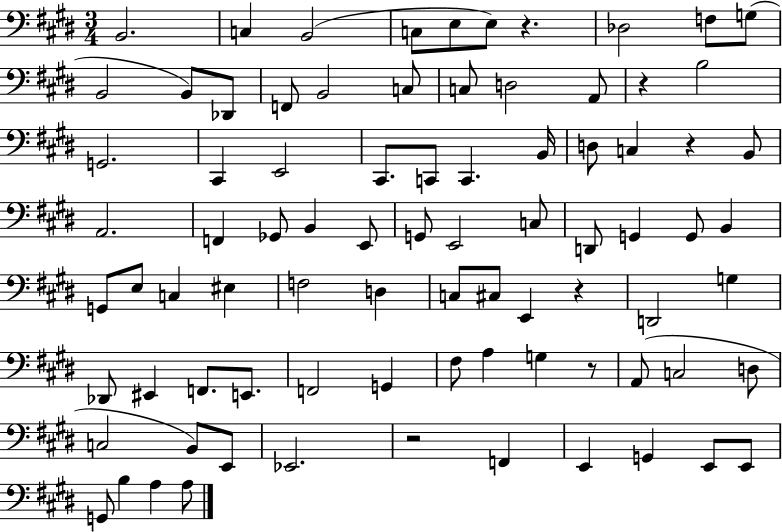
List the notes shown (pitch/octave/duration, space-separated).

B2/h. C3/q B2/h C3/e E3/e E3/e R/q. Db3/h F3/e G3/e B2/h B2/e Db2/e F2/e B2/h C3/e C3/e D3/h A2/e R/q B3/h G2/h. C#2/q E2/h C#2/e. C2/e C2/q. B2/s D3/e C3/q R/q B2/e A2/h. F2/q Gb2/e B2/q E2/e G2/e E2/h C3/e D2/e G2/q G2/e B2/q G2/e E3/e C3/q E#3/q F3/h D3/q C3/e C#3/e E2/q R/q D2/h G3/q Db2/e E#2/q F2/e. E2/e. F2/h G2/q F#3/e A3/q G3/q R/e A2/e C3/h D3/e C3/h B2/e E2/e Eb2/h. R/h F2/q E2/q G2/q E2/e E2/e G2/e B3/q A3/q A3/e